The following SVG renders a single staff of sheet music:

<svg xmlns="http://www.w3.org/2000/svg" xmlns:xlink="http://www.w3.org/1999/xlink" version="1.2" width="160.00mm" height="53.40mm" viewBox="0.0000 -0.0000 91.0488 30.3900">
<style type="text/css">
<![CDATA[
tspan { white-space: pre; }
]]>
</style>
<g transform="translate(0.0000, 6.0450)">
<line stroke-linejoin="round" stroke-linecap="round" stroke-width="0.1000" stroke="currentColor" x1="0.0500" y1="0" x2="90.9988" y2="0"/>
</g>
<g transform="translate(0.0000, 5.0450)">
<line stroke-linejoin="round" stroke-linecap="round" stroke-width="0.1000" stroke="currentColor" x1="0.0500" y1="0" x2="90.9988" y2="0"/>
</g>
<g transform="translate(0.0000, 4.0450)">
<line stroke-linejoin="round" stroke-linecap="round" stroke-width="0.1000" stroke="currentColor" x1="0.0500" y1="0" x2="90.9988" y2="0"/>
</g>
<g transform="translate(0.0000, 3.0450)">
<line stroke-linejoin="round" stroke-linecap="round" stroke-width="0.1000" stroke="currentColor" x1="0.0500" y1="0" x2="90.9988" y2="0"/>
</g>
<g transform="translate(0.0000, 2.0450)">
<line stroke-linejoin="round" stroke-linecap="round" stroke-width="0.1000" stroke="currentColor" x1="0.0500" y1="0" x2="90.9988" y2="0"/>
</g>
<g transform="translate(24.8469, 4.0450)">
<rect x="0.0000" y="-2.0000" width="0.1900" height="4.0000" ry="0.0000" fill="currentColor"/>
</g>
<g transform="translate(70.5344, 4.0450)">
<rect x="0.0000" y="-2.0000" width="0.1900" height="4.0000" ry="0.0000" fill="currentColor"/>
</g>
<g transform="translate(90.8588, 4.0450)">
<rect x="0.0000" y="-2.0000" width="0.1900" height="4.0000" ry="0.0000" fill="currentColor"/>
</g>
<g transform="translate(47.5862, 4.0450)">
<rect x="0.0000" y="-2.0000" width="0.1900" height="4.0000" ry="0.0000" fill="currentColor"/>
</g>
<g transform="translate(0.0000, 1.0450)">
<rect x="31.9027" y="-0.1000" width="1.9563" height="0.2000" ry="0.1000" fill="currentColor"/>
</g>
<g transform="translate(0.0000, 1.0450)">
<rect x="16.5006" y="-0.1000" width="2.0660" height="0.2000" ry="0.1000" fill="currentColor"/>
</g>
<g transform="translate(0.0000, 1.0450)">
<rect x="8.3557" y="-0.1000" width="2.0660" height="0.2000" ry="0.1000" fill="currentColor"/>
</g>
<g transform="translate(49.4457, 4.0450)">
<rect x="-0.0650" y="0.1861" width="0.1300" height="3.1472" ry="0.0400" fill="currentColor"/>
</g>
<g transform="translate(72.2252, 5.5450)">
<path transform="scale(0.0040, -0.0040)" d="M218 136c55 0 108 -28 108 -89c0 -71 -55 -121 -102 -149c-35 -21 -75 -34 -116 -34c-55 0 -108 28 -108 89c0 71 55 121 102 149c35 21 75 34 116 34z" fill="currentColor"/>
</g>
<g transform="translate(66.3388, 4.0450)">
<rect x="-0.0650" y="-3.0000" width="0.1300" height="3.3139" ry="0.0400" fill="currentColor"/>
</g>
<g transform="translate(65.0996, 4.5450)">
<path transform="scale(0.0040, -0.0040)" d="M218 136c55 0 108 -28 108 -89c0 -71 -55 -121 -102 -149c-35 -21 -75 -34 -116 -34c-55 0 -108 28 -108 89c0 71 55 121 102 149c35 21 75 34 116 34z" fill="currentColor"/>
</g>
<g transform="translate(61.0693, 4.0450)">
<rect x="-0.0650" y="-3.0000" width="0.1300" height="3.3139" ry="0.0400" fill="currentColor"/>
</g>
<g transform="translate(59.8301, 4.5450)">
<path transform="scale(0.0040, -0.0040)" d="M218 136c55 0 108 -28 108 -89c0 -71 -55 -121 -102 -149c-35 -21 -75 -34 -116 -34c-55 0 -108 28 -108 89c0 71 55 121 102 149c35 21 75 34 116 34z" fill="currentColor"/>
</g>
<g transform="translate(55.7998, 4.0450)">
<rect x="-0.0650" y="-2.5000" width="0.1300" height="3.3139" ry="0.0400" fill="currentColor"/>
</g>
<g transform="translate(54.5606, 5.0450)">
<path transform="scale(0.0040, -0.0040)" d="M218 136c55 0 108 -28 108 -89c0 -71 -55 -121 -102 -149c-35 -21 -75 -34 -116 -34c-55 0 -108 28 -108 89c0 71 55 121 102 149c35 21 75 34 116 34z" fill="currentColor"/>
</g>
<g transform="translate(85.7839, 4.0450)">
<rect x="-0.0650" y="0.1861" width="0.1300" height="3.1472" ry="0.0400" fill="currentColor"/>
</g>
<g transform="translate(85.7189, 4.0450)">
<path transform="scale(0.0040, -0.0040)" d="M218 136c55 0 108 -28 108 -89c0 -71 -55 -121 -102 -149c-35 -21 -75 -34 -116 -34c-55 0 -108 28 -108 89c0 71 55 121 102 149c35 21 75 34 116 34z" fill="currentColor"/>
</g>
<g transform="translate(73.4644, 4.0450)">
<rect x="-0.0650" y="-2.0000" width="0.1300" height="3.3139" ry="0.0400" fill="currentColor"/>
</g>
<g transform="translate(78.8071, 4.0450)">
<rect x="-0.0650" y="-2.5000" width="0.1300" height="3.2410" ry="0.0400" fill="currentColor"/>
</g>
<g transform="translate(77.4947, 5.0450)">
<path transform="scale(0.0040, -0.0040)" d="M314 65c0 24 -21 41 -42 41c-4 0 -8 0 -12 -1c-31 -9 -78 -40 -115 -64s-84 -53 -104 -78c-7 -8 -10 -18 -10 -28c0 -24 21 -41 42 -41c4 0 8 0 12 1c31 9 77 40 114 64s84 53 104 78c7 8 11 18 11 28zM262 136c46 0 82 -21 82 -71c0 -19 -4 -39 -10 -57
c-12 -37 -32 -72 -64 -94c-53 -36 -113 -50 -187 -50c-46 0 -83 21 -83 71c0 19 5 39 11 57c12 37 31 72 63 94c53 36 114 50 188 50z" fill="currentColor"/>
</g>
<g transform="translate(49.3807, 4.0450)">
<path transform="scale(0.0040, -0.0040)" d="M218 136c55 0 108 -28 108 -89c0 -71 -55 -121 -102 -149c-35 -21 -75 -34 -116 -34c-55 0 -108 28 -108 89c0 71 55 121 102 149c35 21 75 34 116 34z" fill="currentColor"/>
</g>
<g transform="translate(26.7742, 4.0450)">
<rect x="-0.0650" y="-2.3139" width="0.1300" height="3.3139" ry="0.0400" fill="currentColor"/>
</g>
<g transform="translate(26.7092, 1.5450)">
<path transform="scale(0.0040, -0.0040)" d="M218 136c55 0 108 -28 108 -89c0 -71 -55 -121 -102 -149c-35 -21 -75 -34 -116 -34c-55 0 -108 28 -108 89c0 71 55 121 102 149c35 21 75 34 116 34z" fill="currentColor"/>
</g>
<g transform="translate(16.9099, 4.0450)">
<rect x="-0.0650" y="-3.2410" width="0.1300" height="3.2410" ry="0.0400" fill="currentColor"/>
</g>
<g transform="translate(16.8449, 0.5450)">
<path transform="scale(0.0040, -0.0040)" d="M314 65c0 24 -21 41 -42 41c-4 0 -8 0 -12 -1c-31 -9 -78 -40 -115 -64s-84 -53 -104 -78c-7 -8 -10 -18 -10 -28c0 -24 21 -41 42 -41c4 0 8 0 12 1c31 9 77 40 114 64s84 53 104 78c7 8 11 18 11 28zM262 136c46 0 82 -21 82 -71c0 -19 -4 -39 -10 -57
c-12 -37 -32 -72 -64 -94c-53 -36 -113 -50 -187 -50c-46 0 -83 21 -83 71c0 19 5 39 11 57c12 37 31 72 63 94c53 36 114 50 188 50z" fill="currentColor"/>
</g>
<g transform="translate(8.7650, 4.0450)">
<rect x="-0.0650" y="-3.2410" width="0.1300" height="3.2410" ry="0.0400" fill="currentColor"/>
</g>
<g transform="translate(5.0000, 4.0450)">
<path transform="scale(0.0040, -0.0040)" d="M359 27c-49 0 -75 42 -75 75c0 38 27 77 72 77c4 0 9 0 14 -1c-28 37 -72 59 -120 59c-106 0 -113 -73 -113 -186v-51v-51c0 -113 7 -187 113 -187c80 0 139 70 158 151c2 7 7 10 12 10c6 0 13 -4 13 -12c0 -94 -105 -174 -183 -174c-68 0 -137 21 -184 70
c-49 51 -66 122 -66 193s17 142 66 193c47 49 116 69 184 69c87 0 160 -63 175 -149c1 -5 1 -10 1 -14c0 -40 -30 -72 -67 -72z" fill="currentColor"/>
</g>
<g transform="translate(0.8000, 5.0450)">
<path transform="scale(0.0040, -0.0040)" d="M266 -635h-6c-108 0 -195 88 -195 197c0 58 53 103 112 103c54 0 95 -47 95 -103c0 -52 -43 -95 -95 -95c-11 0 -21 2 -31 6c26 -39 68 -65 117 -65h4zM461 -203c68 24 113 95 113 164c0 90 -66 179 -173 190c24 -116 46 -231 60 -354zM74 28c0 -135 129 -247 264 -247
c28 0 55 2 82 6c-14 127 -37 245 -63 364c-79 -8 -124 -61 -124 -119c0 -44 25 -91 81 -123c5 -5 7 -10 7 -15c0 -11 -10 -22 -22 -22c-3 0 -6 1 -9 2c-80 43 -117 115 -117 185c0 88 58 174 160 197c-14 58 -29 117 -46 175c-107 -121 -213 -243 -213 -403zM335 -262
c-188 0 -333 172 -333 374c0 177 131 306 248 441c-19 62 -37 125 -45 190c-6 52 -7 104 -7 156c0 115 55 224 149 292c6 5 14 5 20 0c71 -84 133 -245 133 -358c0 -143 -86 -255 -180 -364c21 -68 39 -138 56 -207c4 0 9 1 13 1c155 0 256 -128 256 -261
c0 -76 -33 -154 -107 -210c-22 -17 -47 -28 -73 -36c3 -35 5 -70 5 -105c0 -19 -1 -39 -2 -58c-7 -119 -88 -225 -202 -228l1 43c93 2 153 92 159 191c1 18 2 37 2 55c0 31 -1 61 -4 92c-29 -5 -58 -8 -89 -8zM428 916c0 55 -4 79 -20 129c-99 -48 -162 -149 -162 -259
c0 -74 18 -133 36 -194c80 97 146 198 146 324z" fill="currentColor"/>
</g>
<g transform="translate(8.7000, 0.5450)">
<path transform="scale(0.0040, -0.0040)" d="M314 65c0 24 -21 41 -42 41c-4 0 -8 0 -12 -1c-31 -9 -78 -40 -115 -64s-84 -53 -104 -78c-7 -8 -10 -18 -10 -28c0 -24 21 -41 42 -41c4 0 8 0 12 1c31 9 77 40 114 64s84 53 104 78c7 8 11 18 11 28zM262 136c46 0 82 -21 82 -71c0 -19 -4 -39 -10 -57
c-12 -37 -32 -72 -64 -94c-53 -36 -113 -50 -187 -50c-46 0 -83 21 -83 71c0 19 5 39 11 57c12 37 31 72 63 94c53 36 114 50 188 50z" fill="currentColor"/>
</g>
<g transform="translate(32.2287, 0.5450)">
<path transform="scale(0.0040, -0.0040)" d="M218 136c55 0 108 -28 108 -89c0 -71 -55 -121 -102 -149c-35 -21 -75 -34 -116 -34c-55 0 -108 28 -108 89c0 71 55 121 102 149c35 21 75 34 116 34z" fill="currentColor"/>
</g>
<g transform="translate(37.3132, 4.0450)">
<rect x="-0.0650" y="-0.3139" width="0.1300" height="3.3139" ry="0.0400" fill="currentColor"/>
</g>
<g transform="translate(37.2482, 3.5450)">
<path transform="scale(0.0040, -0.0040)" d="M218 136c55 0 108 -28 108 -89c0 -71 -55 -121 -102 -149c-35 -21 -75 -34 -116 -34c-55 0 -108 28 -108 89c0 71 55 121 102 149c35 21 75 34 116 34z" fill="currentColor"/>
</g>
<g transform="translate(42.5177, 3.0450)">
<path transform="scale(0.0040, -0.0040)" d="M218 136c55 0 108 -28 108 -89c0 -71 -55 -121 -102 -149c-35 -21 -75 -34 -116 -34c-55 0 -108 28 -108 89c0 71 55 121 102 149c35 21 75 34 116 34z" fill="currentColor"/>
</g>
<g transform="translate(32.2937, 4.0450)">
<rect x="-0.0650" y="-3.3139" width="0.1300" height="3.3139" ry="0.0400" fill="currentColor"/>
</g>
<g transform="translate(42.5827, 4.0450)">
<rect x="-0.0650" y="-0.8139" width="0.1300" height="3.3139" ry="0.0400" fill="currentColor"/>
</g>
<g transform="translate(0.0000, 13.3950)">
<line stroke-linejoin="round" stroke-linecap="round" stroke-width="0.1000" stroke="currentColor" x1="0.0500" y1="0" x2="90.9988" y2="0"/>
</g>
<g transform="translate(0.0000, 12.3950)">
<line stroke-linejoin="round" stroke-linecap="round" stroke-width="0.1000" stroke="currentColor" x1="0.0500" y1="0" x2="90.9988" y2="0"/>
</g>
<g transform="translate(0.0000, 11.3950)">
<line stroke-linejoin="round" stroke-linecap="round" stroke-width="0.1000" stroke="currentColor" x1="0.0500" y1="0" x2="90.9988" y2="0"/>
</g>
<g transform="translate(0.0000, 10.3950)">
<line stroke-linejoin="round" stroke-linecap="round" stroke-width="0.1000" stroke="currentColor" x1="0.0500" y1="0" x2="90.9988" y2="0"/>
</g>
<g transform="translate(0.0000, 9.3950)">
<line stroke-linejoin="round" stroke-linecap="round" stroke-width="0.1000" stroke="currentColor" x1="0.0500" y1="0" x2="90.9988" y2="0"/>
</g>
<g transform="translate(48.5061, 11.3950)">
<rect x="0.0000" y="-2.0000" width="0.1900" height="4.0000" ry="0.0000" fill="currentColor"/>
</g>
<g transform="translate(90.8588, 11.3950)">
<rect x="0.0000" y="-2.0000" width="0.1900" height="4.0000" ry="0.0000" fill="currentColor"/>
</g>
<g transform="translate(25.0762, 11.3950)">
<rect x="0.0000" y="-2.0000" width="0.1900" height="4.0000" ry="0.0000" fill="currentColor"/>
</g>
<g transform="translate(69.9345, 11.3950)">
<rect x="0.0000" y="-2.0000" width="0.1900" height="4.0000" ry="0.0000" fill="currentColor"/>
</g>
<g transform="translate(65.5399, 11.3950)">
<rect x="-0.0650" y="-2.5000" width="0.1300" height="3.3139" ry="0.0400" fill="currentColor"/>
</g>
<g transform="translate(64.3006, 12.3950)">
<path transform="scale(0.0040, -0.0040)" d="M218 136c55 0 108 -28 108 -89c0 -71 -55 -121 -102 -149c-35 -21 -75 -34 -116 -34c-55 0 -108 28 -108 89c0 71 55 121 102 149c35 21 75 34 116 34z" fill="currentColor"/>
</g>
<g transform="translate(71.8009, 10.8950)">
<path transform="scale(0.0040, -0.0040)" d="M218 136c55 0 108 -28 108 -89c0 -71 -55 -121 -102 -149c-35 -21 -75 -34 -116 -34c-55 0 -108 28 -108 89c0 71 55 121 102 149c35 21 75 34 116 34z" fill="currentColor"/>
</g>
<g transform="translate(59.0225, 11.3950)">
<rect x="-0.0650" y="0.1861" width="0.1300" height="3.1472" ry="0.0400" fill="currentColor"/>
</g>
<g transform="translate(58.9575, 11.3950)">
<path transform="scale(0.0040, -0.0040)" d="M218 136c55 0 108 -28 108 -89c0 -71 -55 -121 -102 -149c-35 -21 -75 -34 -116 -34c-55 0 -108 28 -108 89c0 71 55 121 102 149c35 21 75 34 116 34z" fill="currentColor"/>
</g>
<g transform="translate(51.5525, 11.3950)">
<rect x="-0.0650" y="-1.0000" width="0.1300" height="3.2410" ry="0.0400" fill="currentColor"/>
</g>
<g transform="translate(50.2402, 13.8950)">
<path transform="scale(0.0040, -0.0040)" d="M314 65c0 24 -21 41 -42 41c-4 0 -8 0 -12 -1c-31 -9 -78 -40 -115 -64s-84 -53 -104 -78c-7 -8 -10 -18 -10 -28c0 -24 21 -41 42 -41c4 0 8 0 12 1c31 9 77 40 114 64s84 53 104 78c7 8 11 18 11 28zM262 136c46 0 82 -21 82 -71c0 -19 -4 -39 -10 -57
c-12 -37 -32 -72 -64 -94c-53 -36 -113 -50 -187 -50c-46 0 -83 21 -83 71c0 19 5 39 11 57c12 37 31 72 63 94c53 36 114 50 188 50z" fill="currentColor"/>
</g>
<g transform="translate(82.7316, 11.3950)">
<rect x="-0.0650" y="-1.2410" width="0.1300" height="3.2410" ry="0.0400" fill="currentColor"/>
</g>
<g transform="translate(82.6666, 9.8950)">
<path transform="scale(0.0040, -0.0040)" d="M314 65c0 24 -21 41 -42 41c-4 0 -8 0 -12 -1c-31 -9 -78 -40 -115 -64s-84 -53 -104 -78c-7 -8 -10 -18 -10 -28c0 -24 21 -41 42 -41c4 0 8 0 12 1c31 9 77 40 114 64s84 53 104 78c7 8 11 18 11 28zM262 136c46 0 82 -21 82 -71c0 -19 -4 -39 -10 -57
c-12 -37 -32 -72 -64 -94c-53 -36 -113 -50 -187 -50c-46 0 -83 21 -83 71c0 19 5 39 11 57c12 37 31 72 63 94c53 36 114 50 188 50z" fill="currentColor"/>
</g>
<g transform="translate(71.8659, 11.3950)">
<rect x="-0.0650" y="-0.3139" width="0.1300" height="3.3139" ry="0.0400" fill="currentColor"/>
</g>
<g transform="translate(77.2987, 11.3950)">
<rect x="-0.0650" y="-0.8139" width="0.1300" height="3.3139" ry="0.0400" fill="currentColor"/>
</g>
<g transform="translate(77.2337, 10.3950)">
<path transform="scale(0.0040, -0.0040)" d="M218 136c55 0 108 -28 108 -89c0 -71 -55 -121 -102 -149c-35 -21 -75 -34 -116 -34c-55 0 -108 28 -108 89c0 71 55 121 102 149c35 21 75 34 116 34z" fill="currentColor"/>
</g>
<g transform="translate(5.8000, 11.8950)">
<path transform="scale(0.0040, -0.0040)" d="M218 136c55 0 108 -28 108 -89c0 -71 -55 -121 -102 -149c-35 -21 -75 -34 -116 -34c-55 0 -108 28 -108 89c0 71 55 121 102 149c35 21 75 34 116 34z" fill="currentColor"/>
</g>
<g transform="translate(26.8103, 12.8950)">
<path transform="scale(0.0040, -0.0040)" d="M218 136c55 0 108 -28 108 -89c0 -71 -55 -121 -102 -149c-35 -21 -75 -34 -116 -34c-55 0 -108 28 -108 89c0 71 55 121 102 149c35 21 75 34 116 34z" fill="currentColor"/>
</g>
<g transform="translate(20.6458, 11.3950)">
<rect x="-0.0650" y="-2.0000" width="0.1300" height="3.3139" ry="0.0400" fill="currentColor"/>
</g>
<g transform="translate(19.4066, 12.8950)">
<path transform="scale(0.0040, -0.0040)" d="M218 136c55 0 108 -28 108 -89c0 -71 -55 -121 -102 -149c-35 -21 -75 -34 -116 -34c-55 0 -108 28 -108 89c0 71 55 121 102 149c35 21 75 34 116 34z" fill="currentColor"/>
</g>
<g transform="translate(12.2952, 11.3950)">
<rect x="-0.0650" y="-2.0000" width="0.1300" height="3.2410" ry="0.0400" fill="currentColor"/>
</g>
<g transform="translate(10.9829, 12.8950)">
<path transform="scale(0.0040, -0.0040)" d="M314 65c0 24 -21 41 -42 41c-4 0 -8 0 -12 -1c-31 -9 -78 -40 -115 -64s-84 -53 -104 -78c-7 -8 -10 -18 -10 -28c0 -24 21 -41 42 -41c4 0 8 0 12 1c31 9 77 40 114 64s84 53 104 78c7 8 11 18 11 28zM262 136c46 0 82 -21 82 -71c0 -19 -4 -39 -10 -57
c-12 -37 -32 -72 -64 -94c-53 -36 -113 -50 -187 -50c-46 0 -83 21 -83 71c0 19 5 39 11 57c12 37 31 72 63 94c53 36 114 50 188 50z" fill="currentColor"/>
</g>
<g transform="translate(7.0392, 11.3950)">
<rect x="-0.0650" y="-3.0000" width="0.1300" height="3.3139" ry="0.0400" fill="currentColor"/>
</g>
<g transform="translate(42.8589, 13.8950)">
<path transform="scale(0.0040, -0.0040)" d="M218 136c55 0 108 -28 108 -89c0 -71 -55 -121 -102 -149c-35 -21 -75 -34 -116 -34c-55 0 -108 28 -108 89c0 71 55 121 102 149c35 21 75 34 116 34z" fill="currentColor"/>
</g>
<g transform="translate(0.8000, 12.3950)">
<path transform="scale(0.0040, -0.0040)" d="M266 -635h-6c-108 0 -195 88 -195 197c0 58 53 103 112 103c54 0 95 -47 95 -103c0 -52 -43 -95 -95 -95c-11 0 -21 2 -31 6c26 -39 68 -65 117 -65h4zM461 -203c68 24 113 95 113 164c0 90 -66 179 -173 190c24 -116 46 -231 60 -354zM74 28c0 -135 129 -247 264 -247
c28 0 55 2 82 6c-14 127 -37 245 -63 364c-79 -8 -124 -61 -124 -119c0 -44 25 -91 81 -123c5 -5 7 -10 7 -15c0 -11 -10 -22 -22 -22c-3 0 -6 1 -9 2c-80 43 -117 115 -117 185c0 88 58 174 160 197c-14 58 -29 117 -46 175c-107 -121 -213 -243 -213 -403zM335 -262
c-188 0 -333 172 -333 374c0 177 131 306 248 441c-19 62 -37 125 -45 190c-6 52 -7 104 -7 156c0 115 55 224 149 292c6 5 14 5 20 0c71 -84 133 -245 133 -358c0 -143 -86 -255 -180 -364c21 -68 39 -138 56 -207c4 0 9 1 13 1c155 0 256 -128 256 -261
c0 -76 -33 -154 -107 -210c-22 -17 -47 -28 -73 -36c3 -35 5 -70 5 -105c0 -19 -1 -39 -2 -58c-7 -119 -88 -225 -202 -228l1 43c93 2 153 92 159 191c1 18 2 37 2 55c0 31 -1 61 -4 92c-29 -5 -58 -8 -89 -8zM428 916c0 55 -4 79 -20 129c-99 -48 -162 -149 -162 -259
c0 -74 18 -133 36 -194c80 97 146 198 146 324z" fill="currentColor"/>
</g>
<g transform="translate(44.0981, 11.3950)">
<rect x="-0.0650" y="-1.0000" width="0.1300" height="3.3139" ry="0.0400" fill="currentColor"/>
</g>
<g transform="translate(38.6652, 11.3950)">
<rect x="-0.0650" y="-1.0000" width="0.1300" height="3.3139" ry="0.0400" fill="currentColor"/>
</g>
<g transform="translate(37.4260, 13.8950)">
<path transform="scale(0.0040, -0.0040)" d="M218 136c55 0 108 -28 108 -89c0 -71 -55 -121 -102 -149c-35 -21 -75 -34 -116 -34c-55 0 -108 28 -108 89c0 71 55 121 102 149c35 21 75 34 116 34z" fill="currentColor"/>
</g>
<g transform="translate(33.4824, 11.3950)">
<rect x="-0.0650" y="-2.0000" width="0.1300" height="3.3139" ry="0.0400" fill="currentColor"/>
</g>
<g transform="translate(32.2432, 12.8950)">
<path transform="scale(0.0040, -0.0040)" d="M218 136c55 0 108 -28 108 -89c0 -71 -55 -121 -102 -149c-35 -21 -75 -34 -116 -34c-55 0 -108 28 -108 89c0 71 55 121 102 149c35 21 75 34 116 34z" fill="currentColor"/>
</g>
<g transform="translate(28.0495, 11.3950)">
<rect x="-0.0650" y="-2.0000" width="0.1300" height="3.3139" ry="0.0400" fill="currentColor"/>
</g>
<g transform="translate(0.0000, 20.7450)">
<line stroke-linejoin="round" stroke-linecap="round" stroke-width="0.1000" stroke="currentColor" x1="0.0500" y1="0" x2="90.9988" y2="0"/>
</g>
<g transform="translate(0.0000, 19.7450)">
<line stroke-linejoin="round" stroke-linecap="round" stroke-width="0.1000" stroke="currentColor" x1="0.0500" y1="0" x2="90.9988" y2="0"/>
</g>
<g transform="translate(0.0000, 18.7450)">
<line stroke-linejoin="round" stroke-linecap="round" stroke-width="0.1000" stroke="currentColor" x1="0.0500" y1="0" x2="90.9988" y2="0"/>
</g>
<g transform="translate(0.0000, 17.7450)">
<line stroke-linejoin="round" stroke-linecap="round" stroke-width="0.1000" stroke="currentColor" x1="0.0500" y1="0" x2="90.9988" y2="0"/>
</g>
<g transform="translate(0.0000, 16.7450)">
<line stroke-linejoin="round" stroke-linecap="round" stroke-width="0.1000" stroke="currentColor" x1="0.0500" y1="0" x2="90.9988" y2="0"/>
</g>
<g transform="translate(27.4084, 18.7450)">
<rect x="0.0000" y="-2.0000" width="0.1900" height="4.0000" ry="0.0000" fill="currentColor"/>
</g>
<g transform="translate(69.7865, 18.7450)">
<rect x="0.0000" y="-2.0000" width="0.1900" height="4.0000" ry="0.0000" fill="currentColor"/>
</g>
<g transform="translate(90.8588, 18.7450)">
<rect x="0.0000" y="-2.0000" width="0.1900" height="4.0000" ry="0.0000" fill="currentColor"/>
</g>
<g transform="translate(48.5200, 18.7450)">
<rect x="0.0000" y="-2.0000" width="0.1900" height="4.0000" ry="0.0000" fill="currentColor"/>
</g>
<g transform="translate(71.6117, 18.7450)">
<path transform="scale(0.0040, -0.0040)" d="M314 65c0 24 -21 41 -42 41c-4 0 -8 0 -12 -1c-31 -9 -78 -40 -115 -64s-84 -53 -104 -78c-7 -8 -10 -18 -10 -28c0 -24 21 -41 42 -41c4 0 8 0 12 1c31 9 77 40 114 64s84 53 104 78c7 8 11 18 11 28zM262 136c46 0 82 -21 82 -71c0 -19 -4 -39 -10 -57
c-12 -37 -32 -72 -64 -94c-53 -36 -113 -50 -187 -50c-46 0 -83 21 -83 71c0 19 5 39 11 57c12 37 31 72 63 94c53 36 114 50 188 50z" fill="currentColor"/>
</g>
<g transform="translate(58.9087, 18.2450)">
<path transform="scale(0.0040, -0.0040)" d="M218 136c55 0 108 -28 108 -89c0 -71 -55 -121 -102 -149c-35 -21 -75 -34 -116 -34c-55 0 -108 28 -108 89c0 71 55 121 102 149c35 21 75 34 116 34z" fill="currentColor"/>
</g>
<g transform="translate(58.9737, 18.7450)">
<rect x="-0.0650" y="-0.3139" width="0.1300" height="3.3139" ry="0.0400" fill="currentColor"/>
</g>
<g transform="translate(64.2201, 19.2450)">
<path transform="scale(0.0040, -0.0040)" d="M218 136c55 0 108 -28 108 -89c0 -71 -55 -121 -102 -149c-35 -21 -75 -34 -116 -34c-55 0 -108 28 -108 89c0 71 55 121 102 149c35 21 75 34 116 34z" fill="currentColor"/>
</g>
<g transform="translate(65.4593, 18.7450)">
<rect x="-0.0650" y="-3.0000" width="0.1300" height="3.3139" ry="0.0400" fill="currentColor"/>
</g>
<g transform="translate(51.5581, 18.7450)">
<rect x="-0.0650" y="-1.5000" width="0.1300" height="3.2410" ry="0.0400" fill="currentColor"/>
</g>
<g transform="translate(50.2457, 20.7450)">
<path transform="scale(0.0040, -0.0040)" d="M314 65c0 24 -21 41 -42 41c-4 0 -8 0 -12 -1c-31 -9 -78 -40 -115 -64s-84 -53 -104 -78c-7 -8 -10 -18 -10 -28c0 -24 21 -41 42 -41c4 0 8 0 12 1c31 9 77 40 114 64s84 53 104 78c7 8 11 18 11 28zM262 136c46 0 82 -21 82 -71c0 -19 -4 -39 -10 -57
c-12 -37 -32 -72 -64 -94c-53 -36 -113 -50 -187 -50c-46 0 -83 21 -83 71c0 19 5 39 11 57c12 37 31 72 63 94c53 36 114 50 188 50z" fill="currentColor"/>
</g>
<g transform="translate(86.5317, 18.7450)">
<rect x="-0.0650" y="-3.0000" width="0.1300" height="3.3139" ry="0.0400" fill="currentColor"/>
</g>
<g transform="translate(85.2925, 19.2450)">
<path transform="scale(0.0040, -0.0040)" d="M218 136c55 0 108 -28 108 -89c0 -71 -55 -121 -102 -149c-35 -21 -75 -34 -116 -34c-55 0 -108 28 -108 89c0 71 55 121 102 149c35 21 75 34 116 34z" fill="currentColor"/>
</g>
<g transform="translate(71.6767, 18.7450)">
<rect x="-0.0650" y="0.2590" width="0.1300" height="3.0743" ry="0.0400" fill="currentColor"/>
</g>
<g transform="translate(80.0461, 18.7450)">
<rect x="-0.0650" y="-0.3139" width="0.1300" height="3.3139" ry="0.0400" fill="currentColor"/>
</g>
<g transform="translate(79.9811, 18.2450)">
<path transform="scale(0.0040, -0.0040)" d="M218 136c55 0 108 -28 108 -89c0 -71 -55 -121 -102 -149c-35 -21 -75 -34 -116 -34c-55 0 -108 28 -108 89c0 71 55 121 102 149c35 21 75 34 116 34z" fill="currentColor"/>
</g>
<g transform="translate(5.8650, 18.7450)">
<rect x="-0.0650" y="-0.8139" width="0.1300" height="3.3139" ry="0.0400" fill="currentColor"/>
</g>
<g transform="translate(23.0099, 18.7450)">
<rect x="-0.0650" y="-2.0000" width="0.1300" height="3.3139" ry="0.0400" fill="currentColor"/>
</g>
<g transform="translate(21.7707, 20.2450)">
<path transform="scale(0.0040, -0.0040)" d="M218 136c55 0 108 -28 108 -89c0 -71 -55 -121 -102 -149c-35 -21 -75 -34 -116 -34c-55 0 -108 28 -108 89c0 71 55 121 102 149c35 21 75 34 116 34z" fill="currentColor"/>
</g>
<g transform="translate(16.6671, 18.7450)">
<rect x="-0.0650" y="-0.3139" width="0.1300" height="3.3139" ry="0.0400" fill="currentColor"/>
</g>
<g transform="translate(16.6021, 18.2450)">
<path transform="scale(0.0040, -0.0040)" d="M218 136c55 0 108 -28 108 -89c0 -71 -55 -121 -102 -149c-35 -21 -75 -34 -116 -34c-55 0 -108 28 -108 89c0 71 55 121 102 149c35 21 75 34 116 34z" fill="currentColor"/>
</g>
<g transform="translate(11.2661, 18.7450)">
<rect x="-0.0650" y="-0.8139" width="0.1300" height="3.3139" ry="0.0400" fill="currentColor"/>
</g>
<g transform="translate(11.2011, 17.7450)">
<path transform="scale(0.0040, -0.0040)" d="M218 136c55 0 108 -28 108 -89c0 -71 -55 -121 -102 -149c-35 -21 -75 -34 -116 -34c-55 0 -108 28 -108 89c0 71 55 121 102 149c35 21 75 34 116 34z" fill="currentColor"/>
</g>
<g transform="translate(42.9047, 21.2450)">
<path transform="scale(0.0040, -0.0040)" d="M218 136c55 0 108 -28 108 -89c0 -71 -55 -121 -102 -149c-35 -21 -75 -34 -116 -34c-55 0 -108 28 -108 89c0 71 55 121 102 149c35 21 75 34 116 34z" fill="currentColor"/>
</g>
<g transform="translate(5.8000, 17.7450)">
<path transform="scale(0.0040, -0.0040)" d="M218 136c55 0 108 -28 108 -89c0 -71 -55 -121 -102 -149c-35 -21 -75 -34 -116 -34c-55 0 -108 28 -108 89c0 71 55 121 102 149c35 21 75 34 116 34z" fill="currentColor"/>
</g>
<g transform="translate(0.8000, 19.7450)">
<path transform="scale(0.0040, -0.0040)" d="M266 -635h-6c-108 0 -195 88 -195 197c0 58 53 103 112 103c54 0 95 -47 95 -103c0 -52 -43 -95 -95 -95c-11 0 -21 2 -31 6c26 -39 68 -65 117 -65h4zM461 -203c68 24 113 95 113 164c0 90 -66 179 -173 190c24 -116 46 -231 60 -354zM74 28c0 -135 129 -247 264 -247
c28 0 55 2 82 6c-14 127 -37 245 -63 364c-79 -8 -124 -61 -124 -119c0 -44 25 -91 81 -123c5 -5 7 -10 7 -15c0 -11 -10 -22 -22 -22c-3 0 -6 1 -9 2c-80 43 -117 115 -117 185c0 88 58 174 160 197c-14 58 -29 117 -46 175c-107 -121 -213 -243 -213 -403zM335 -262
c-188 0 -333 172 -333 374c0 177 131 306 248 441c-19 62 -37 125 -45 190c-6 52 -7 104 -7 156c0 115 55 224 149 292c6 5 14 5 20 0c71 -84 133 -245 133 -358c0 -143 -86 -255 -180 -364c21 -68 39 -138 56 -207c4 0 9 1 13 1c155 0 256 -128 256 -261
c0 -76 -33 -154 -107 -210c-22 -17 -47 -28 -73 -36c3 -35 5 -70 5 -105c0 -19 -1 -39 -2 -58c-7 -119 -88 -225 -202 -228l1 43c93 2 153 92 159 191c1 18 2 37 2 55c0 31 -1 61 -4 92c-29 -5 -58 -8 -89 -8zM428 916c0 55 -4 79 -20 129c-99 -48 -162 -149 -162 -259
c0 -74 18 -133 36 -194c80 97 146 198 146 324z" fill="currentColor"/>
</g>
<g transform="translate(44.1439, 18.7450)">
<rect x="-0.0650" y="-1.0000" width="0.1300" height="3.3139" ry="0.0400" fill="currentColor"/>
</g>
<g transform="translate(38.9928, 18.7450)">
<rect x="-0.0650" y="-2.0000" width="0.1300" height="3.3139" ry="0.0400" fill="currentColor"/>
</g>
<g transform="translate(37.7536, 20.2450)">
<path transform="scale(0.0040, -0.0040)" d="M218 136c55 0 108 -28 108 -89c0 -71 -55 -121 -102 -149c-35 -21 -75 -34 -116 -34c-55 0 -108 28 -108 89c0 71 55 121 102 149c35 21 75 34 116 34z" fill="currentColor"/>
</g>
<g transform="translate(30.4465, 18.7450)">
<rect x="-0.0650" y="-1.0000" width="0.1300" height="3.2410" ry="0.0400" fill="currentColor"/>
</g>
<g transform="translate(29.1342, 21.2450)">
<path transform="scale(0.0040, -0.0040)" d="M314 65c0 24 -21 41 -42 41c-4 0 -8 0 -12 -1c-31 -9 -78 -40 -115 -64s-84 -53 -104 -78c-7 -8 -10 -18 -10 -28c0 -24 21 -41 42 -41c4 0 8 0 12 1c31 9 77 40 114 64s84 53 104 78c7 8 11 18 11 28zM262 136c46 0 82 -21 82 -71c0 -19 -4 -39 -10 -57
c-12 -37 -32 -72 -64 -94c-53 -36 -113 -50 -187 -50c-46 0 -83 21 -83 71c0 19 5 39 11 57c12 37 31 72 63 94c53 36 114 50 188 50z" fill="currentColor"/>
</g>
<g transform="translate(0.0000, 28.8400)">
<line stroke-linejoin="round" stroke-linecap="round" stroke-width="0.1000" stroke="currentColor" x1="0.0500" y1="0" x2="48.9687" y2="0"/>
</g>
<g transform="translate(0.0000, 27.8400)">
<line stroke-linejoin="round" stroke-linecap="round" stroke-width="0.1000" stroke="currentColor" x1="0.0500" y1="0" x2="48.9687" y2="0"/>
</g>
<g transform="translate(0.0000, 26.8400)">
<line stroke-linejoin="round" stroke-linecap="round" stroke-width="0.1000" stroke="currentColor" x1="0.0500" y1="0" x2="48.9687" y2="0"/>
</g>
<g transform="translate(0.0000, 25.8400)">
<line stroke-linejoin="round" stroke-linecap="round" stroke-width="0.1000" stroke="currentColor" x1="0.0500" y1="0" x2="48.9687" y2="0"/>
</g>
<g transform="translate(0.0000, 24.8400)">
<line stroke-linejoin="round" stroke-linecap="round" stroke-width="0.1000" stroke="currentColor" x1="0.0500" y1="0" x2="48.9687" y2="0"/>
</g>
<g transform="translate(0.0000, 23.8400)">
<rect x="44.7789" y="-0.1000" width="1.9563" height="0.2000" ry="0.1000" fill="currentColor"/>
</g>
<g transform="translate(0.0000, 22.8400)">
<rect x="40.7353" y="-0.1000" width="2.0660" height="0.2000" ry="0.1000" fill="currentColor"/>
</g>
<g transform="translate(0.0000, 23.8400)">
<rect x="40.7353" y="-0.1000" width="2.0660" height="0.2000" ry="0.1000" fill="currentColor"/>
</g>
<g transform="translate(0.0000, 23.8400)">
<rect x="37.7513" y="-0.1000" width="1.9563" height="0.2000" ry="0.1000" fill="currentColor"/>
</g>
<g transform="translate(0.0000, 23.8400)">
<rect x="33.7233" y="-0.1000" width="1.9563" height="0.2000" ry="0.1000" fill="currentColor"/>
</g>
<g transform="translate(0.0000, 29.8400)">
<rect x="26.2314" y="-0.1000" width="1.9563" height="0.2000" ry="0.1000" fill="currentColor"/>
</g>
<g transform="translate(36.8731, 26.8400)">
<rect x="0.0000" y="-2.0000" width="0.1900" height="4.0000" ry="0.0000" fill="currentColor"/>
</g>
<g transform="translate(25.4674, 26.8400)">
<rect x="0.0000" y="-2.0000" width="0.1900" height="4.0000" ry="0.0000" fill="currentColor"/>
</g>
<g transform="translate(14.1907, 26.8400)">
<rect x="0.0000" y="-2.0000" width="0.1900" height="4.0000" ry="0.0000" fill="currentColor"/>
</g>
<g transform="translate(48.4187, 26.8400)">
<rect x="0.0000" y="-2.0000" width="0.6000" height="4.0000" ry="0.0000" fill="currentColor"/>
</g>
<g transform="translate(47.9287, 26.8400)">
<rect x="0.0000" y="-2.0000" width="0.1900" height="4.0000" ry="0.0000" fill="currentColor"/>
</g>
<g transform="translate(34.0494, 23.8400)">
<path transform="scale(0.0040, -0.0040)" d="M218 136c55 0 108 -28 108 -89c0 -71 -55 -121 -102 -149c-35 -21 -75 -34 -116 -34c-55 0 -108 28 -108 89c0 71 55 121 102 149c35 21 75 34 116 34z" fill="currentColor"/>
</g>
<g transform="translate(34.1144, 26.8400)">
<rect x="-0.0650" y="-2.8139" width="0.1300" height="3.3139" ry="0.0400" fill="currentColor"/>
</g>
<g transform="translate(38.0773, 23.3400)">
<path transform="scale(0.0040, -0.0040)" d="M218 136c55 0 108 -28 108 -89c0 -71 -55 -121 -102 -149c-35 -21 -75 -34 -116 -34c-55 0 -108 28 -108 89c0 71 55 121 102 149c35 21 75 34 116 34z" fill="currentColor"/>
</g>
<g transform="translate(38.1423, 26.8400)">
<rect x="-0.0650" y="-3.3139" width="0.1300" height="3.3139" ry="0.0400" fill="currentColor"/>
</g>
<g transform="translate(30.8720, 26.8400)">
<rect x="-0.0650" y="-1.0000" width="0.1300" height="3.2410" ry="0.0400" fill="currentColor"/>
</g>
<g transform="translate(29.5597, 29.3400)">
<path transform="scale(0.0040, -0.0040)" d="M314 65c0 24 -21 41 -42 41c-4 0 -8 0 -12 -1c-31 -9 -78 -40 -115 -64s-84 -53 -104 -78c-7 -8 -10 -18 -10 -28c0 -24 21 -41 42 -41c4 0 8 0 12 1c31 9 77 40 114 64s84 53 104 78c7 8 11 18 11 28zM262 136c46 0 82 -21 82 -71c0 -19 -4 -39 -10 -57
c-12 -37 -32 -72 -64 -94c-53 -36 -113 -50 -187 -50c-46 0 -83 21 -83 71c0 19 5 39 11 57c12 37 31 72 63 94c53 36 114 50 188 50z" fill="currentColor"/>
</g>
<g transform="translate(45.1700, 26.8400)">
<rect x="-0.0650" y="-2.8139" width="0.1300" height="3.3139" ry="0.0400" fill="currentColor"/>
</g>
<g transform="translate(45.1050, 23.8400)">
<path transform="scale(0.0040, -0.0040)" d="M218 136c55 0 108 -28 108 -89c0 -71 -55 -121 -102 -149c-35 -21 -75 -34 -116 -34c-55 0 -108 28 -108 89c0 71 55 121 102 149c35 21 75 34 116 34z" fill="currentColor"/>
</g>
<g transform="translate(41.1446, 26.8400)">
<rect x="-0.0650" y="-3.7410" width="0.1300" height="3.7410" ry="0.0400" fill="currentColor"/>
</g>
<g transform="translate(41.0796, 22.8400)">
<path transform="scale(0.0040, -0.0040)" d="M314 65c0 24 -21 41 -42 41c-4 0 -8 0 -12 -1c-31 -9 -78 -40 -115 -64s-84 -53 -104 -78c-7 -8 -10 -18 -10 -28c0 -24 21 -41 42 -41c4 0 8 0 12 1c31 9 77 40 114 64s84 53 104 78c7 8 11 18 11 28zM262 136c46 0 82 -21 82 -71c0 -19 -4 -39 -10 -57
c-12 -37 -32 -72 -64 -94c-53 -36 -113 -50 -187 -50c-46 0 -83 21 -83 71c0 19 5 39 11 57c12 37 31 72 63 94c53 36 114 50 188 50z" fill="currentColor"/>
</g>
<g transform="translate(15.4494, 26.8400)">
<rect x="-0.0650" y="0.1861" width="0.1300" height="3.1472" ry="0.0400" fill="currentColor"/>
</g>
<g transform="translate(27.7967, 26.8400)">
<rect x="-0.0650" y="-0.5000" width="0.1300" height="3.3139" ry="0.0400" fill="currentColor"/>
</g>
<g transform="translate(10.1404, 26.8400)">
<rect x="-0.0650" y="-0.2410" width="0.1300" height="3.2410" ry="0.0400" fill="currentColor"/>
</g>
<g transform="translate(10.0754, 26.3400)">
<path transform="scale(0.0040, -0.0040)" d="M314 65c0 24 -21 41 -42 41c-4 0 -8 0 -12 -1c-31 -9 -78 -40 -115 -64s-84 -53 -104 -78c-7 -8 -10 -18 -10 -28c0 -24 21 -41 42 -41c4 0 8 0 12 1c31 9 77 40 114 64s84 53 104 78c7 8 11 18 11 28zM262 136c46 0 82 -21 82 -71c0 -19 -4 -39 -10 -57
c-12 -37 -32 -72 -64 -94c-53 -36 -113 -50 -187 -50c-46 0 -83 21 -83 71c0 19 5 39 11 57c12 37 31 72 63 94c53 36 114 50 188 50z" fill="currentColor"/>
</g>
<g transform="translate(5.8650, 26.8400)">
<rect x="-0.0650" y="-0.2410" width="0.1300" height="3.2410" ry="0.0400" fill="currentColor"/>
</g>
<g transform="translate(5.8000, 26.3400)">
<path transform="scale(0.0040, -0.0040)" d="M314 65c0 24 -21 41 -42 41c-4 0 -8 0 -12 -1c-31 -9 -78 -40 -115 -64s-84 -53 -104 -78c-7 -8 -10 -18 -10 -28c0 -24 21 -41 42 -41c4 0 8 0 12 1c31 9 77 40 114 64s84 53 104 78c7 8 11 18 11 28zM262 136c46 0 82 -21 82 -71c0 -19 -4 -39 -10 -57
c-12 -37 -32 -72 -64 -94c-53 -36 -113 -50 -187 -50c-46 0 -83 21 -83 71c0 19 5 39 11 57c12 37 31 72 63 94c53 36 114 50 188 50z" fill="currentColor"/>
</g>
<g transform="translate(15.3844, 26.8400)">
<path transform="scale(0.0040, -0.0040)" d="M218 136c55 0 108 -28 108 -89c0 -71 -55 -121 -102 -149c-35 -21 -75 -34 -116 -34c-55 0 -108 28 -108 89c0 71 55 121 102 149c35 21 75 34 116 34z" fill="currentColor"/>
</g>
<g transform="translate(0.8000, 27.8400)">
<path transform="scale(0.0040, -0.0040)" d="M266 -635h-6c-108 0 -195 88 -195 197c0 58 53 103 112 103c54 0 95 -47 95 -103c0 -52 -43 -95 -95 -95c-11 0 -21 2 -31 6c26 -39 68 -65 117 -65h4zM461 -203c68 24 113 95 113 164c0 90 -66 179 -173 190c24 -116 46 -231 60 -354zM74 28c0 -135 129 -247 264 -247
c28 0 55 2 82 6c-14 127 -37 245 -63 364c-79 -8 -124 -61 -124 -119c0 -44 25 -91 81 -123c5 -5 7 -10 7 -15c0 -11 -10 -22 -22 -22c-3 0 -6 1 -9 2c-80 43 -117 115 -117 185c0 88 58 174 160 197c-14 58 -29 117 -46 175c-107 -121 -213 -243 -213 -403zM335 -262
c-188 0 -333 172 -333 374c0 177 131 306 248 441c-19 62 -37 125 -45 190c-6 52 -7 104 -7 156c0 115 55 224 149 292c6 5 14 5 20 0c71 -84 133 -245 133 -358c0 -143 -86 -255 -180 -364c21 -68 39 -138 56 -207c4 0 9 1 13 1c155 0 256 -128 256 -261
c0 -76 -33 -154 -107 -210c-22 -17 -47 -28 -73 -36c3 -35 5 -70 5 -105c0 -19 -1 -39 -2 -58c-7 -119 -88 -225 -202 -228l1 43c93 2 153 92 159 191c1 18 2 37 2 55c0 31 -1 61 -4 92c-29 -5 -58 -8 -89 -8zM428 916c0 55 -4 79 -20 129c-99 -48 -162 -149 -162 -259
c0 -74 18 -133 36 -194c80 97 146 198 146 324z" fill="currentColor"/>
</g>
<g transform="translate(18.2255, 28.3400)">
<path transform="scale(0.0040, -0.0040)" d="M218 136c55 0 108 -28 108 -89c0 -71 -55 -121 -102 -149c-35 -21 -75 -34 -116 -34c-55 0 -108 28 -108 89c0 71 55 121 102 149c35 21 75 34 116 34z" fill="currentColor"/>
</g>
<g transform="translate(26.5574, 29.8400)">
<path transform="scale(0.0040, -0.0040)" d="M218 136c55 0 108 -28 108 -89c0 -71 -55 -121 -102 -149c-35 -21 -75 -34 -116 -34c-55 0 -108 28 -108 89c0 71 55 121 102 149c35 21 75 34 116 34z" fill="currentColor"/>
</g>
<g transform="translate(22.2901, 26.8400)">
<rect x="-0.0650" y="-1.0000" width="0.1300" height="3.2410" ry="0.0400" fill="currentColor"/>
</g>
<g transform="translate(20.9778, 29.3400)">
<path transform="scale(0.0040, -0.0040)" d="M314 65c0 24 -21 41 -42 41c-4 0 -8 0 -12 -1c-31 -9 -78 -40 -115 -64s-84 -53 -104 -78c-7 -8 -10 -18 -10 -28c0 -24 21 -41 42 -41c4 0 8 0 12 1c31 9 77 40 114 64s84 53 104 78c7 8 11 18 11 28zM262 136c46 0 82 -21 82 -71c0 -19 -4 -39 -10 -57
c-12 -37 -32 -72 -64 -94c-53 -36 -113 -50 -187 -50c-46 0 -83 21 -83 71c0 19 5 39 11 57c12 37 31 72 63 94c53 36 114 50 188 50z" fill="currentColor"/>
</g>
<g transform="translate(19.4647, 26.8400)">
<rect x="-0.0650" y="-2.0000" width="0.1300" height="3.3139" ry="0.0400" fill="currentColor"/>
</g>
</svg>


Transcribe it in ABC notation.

X:1
T:
M:C
L:1/8
K:C
b4 b4 | g2 b2 c2 d2 | B2 G2 A2 A2 | F2 G4 B2 |
A2 F4 F2 | F2 F2 D2 D2 | D4 B2 G2 | c2 d2 e4 |
d2 d2 c2 F2 | D4 F2 D2 | E4 c2 A2 | B4 c2 A2 |
c4 c4 | B2 F2 D4 | C2 D4 a2 | b2 c'4 a2 |]